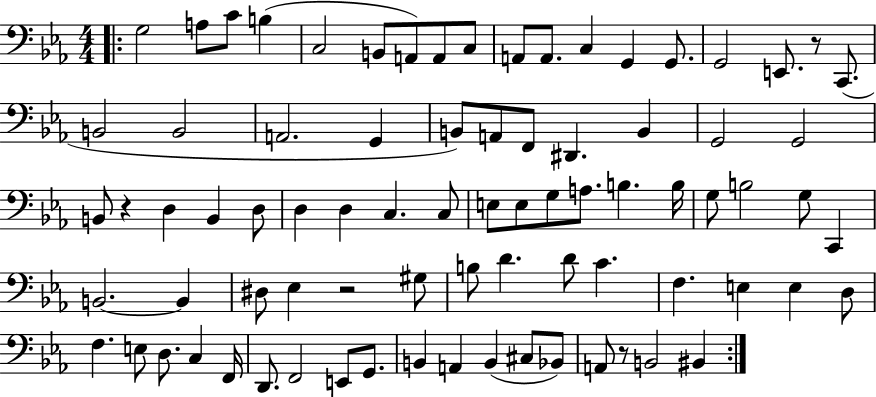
G3/h A3/e C4/e B3/q C3/h B2/e A2/e A2/e C3/e A2/e A2/e. C3/q G2/q G2/e. G2/h E2/e. R/e C2/e. B2/h B2/h A2/h. G2/q B2/e A2/e F2/e D#2/q. B2/q G2/h G2/h B2/e R/q D3/q B2/q D3/e D3/q D3/q C3/q. C3/e E3/e E3/e G3/e A3/e. B3/q. B3/s G3/e B3/h G3/e C2/q B2/h. B2/q D#3/e Eb3/q R/h G#3/e B3/e D4/q. D4/e C4/q. F3/q. E3/q E3/q D3/e F3/q. E3/e D3/e. C3/q F2/s D2/e. F2/h E2/e G2/e. B2/q A2/q B2/q C#3/e Bb2/e A2/e R/e B2/h B#2/q